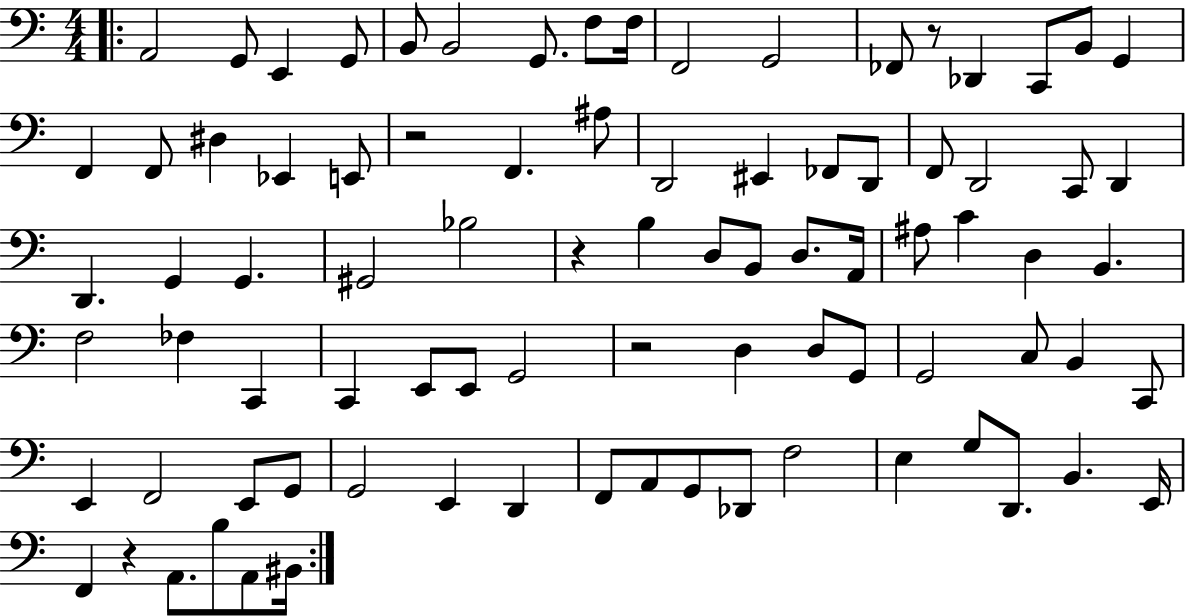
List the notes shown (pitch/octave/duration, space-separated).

A2/h G2/e E2/q G2/e B2/e B2/h G2/e. F3/e F3/s F2/h G2/h Fb2/e R/e Db2/q C2/e B2/e G2/q F2/q F2/e D#3/q Eb2/q E2/e R/h F2/q. A#3/e D2/h E#2/q Fb2/e D2/e F2/e D2/h C2/e D2/q D2/q. G2/q G2/q. G#2/h Bb3/h R/q B3/q D3/e B2/e D3/e. A2/s A#3/e C4/q D3/q B2/q. F3/h Fb3/q C2/q C2/q E2/e E2/e G2/h R/h D3/q D3/e G2/e G2/h C3/e B2/q C2/e E2/q F2/h E2/e G2/e G2/h E2/q D2/q F2/e A2/e G2/e Db2/e F3/h E3/q G3/e D2/e. B2/q. E2/s F2/q R/q A2/e. B3/e A2/e B#2/s